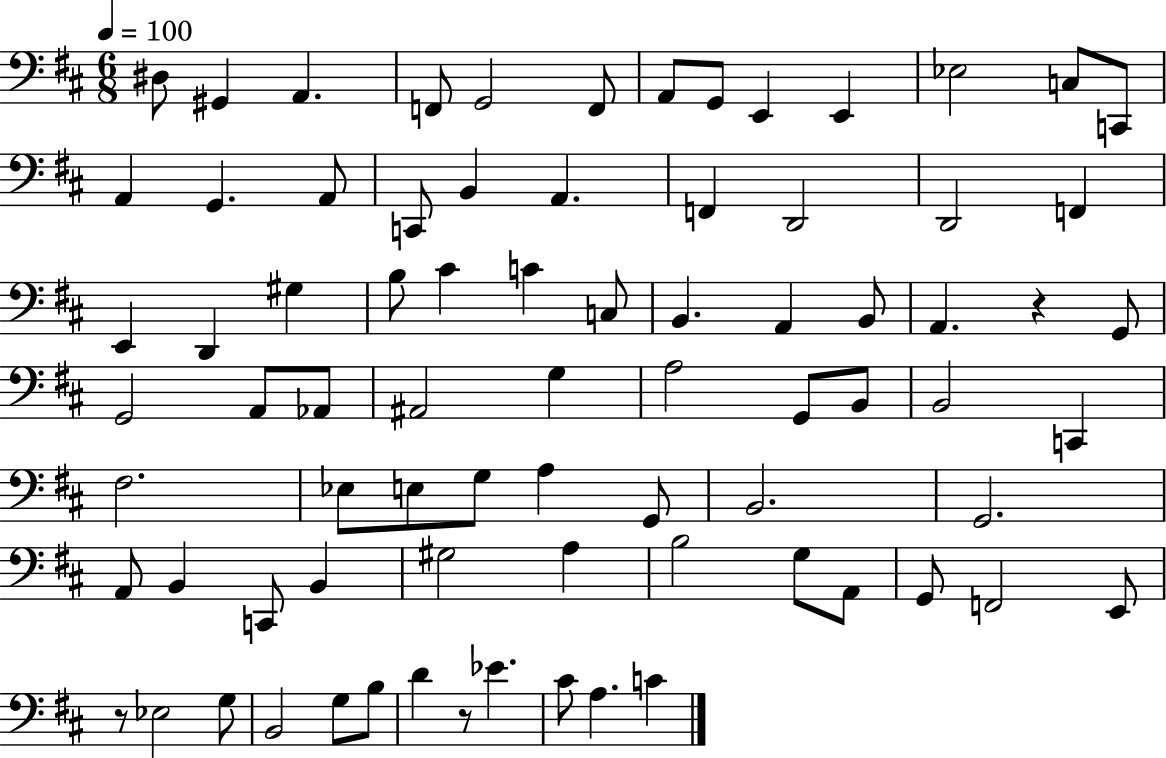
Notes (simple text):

D#3/e G#2/q A2/q. F2/e G2/h F2/e A2/e G2/e E2/q E2/q Eb3/h C3/e C2/e A2/q G2/q. A2/e C2/e B2/q A2/q. F2/q D2/h D2/h F2/q E2/q D2/q G#3/q B3/e C#4/q C4/q C3/e B2/q. A2/q B2/e A2/q. R/q G2/e G2/h A2/e Ab2/e A#2/h G3/q A3/h G2/e B2/e B2/h C2/q F#3/h. Eb3/e E3/e G3/e A3/q G2/e B2/h. G2/h. A2/e B2/q C2/e B2/q G#3/h A3/q B3/h G3/e A2/e G2/e F2/h E2/e R/e Eb3/h G3/e B2/h G3/e B3/e D4/q R/e Eb4/q. C#4/e A3/q. C4/q